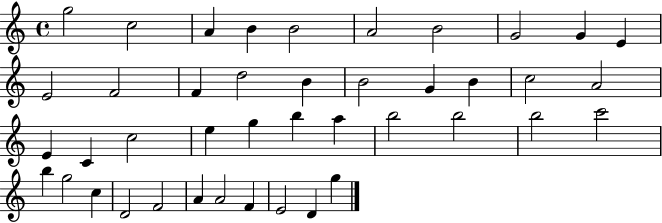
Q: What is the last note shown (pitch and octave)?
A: G5